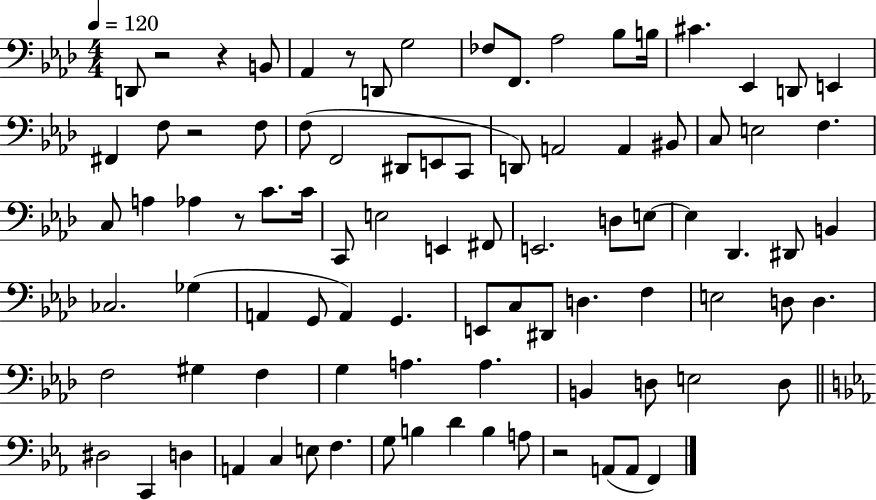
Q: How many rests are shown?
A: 6